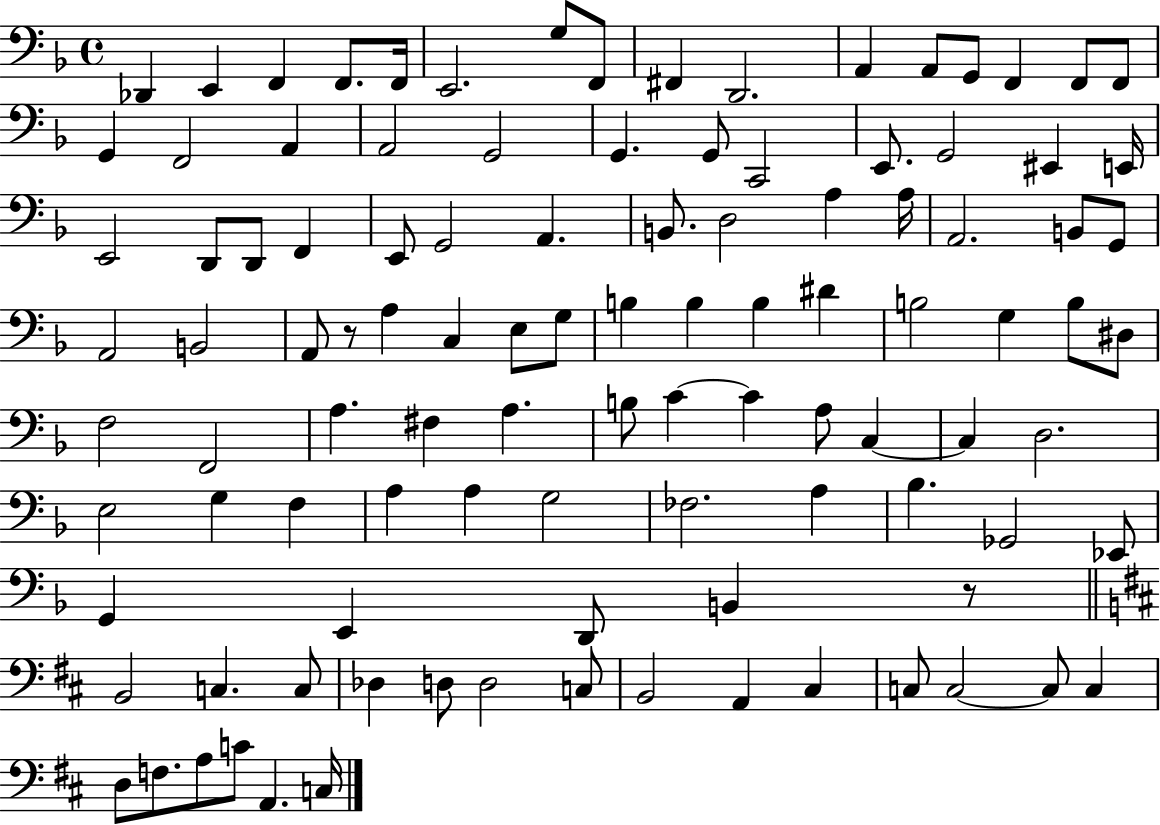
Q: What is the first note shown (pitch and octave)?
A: Db2